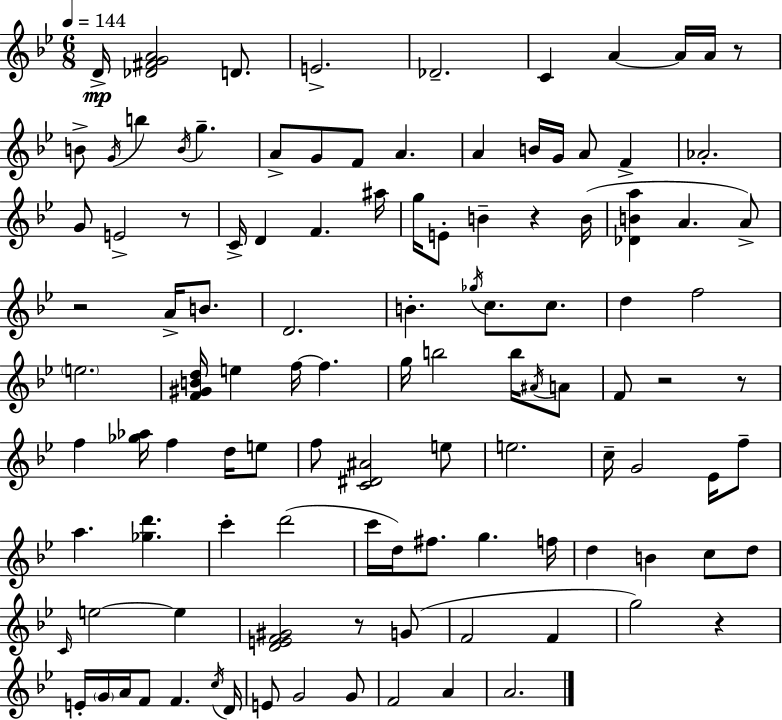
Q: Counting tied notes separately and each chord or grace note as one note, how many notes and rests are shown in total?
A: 112